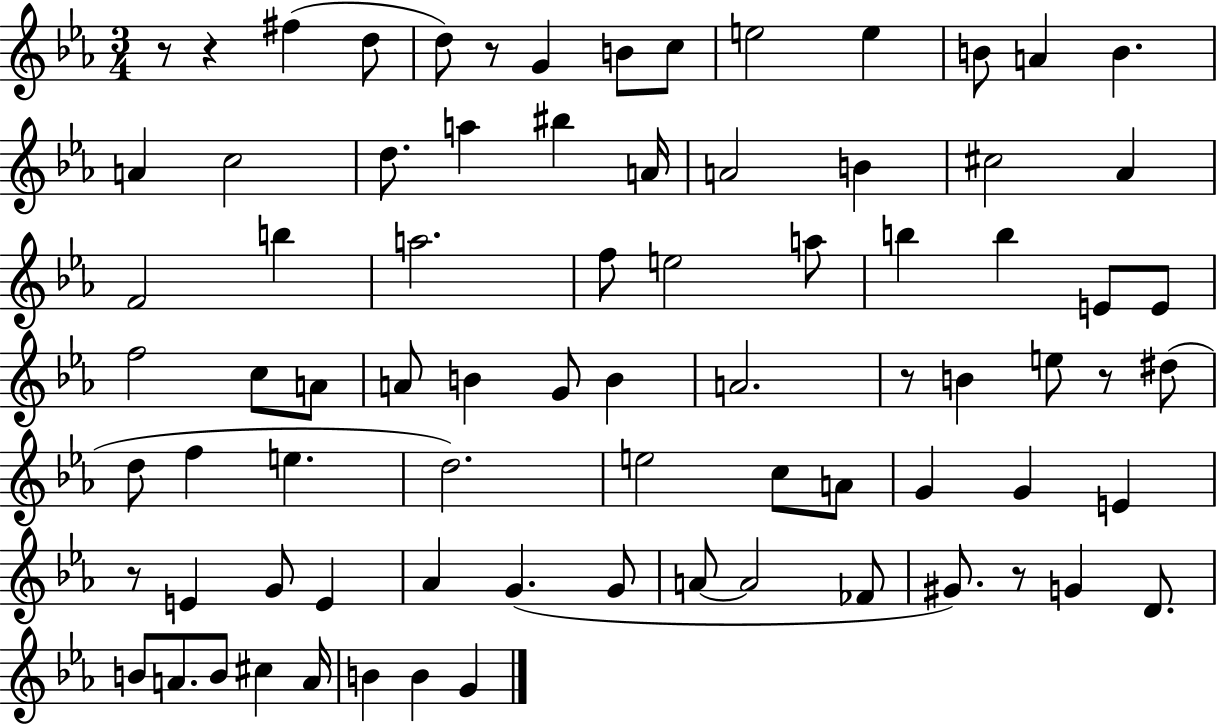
X:1
T:
M:3/4
L:1/8
K:Eb
z z2 (^f2 d | d) z G2 =B c | =e4 =e2 | =B =A2 =B3 |
=A2 c4 | d3/2 =a2 ^b2 =A/2 | =A4 =B2 | ^c4 A2 |
F4 =b2 | =a6 | f =e4 =a | =b2 =b2 =E =E |
f4 c =A | =A =B2 G =B2 | =A6 | z =B2 =e z (^d |
d f2 =e3 | d6) | =e4 c =A | G2 G2 =E2 |
z =E2 G =E2 | A2 (G3 G | =A- =A4 _F | ^G3/2) z =G2 D3/2 |
=B =A3/2 =B ^c2 =A/2 | =B2 =B2 G2 |]